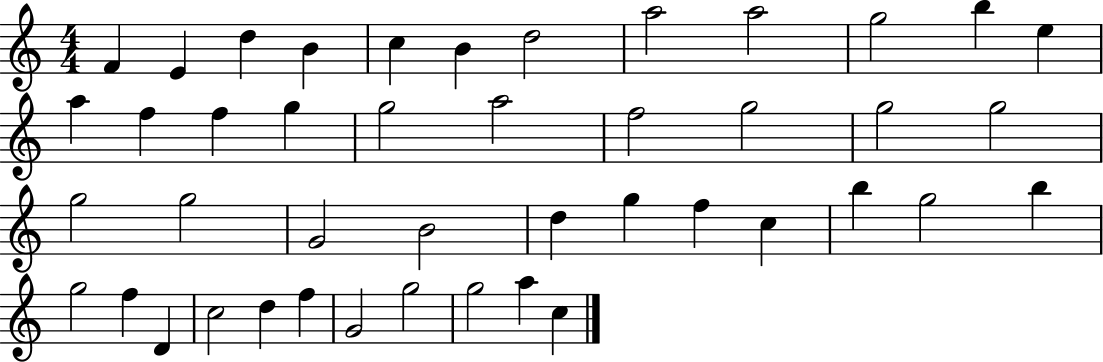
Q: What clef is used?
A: treble